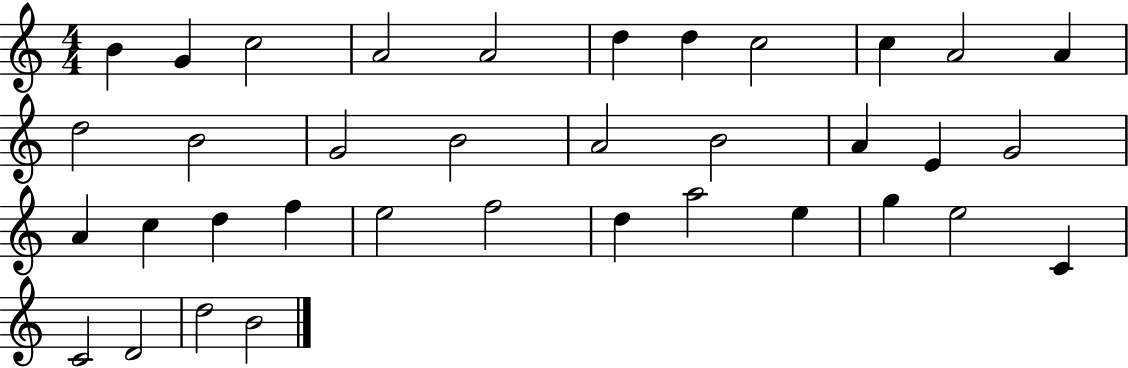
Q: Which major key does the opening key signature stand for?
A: C major